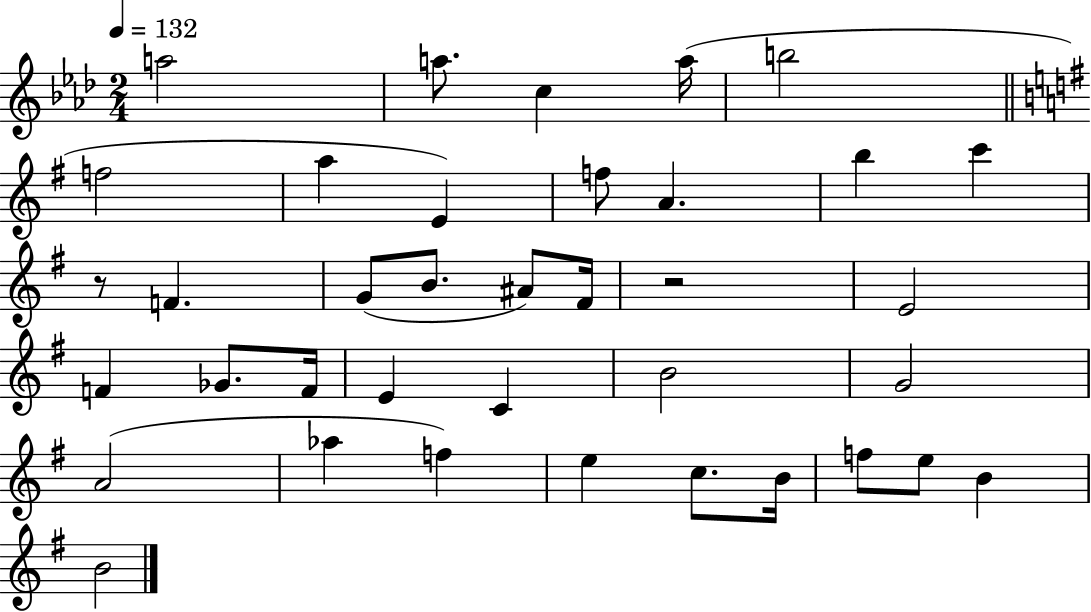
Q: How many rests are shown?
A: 2